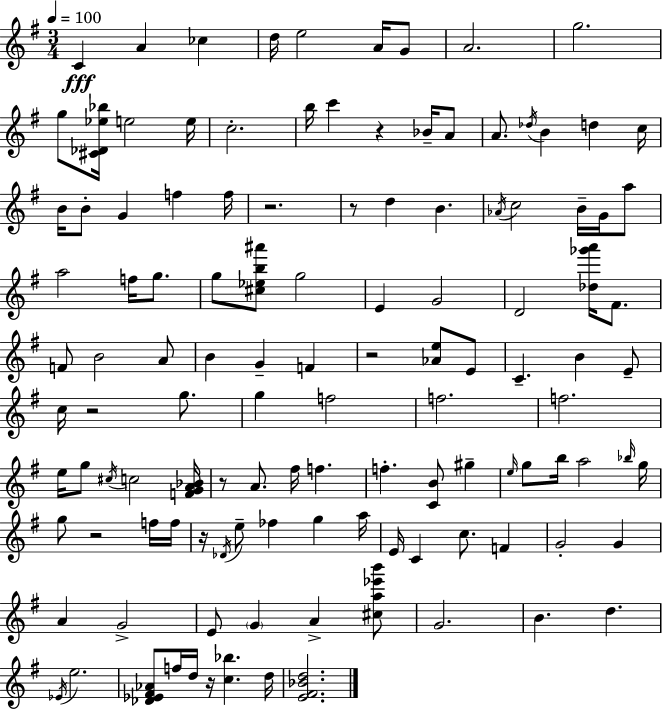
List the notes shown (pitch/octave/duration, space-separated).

C4/q A4/q Cb5/q D5/s E5/h A4/s G4/e A4/h. G5/h. G5/e [C#4,Db4,Eb5,Bb5]/s E5/h E5/s C5/h. B5/s C6/q R/q Bb4/s A4/e A4/e. {Db5/s} B4/q D5/q C5/s B4/s B4/e G4/q F5/q F5/s R/h. R/e D5/q B4/q. {Ab4/s} C5/h B4/s G4/s A5/e A5/h F5/s G5/e. G5/e [C#5,Eb5,B5,A#6]/e G5/h E4/q G4/h D4/h [Db5,Gb6,A6]/s F#4/e. F4/e B4/h A4/e B4/q G4/q F4/q R/h [Ab4,E5]/e E4/e C4/q. B4/q E4/e C5/s R/h G5/e. G5/q F5/h F5/h. F5/h. E5/s G5/e {C#5/s} C5/h [F4,G4,A4,Bb4]/s R/e A4/e. F#5/s F5/q. F5/q. [C4,B4]/e G#5/q {E5/s} G5/e B5/s A5/h {Bb5/s} G5/s G5/e R/h F5/s F5/s R/s {Db4/s} E5/e Fb5/q G5/q A5/s E4/s C4/q C5/e. F4/q G4/h G4/q A4/q G4/h E4/e G4/q A4/q [C#5,A5,Eb6,B6]/e G4/h. B4/q. D5/q. {Eb4/s} E5/h. [Db4,Eb4,F#4,Ab4]/e F5/s D5/s R/s [C5,Bb5]/q. D5/s [E4,F#4,Bb4,D5]/h.